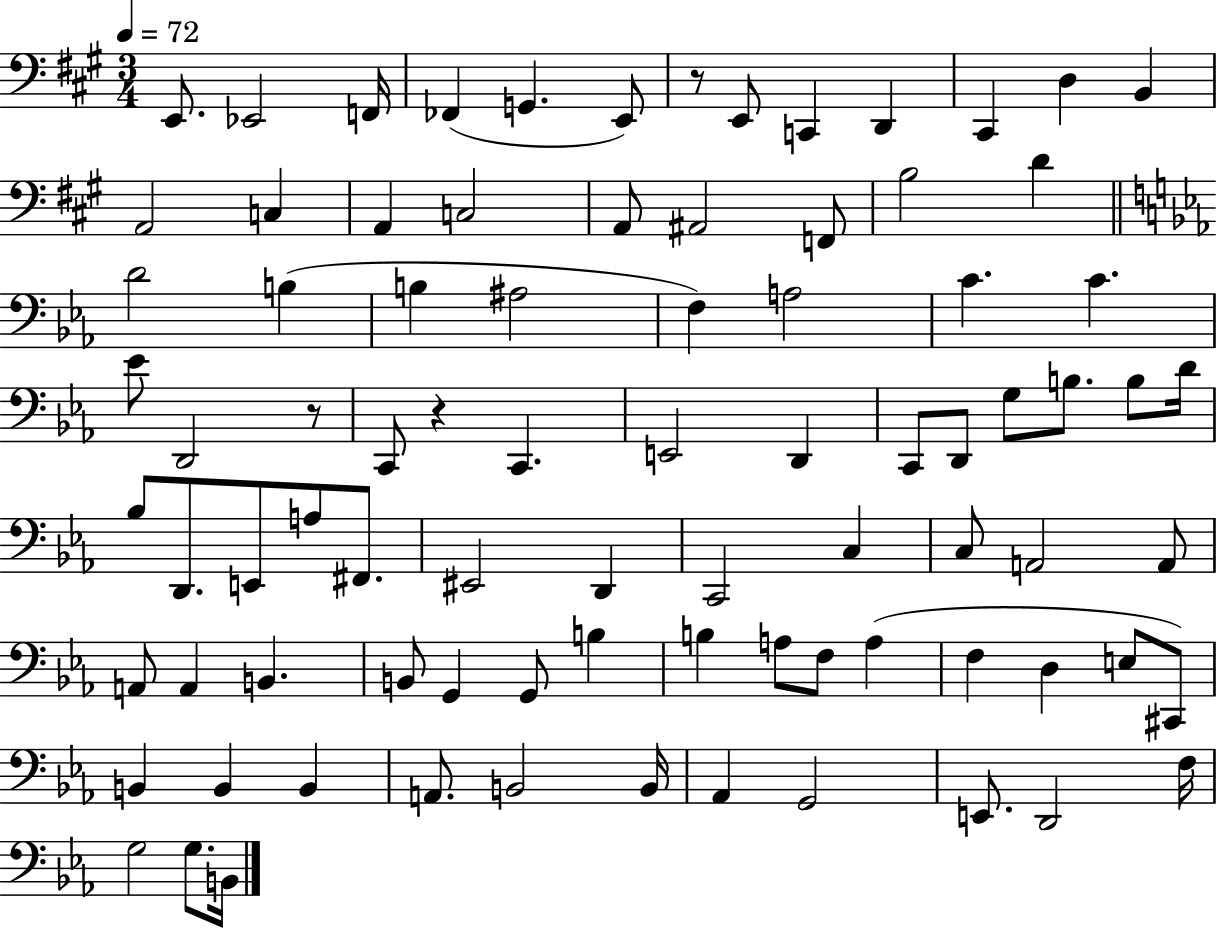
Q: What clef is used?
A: bass